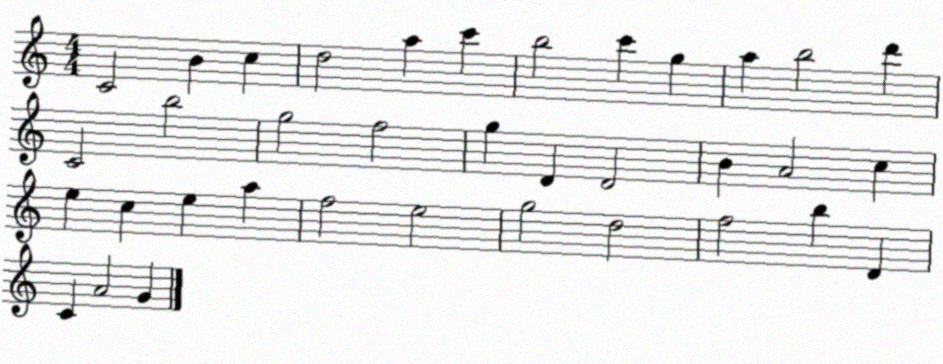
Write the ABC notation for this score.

X:1
T:
M:4/4
L:1/8
K:C
C4 B2 c2 | d4 a2 c'2 | b4 c'2 g2 | a2 b4 d'2 |
C4 b4 | g4 f4 | g2 D2 D4 | B2 A4 c2 |
e2 c2 e2 a2 | f4 e4 | g4 d4 | f4 b2 D2 |
C2 A4 G2 |]